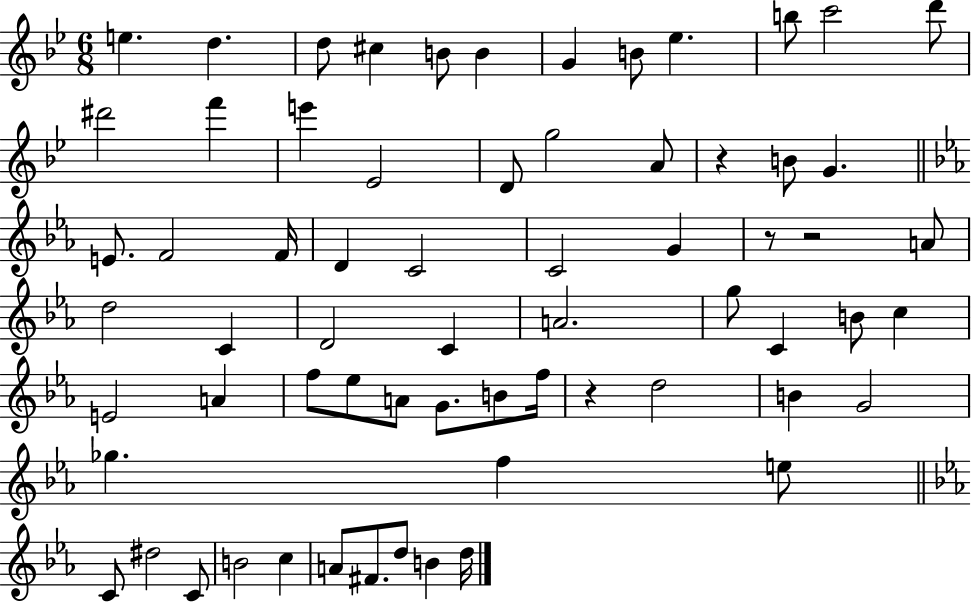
X:1
T:
M:6/8
L:1/8
K:Bb
=e3 d3 | d ^c2 =B =B2 | G2 =B e3 | =b c'4 d' |
^d'4 f'2 | =e'2 _E4 | D g4 A | z2 =B G3 ||
K:Eb
=E3/2 F4 F/2 | D2 C4 | C4 G2 | z z4 =A |
d4 C2 | D4 C2 | =A6 | g C2 =B c2 |
=E4 =A2 | f e =A G3/2 =B f/2 | z2 d4 | =B2 G4 |
_g3 f2 =e ||
K:Eb
C ^d4 C | =B4 c2 | =A ^F3/2 d =B2 d/2 |]